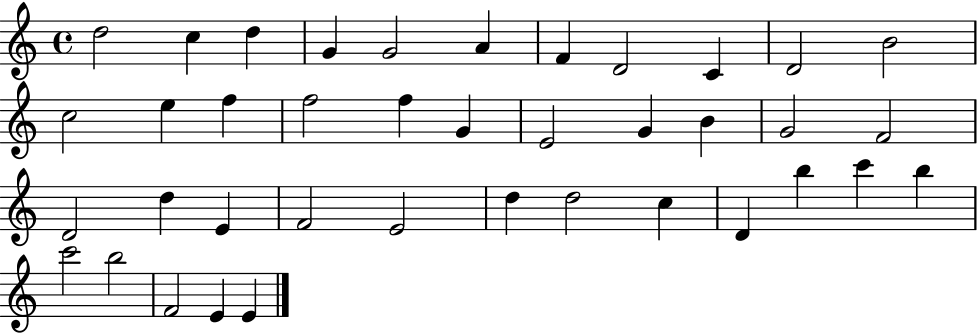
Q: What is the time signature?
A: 4/4